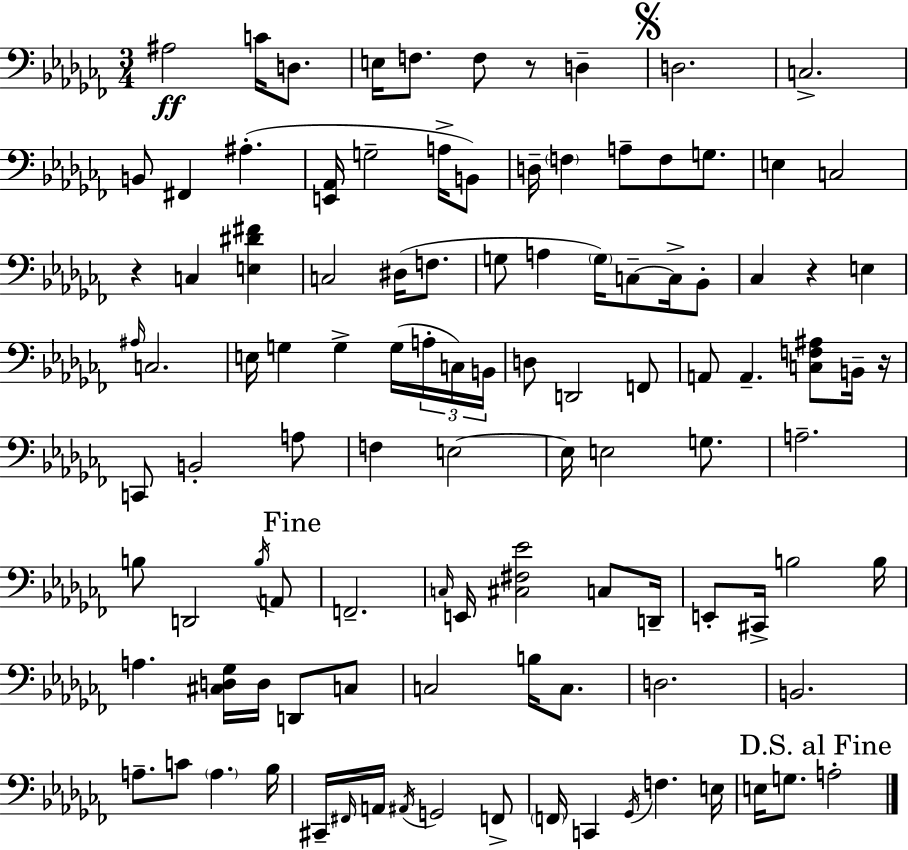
{
  \clef bass
  \numericTimeSignature
  \time 3/4
  \key aes \minor
  ais2\ff c'16 d8. | e16 f8. f8 r8 d4-- | \mark \markup { \musicglyph "scripts.segno" } d2. | c2.-> | \break b,8 fis,4 ais4.-.( | <e, aes,>16 g2-- a16-> b,8) | d16-- \parenthesize f4 a8-- f8 g8. | e4 c2 | \break r4 c4 <e dis' fis'>4 | c2 dis16( f8. | g8 a4 \parenthesize g16) c8--~ c16-> bes,8-. | ces4 r4 e4 | \break \grace { ais16 } c2. | e16 g4 g4-> g16( \tuplet 3/2 { a16-. c16) b,16 } | d8 d,2 f,8 | a,8 a,4.-- <c f ais>8 b,16-- r16 | \break c,8 b,2-. a8 | f4 e2~ | e16 e2 g8. | a2.-- | \break b8 d,2 \acciaccatura { b16 } a,8 | \once \override Score.RehearsalMark.break-visibility = #begin-of-line-invisible \once \override Score.RehearsalMark.self-alignment-X = #RIGHT \mark "Fine" f,2.-- | \grace { c16 } e,16 <cis fis ees'>2 c8 d,16-- | e,8-. cis,16-> b2 b16 | \break a4. <cis d ges>16 d16 d,8 c8 | c2 b16 c8. | d2. | b,2. | \break a8.-- c'8 \parenthesize a4. bes16 | cis,16-- \grace { fis,16 } a,16 \acciaccatura { ais,16 } g,2 f,8-> | \parenthesize f,16 c,4 \acciaccatura { ges,16 } f4. e16 | e16 g8. a2-. | \break \once \override Score.RehearsalMark.break-visibility = #begin-of-line-invisible \once \override Score.RehearsalMark.self-alignment-X = #RIGHT \mark "D.S. al Fine" \bar "|."
}